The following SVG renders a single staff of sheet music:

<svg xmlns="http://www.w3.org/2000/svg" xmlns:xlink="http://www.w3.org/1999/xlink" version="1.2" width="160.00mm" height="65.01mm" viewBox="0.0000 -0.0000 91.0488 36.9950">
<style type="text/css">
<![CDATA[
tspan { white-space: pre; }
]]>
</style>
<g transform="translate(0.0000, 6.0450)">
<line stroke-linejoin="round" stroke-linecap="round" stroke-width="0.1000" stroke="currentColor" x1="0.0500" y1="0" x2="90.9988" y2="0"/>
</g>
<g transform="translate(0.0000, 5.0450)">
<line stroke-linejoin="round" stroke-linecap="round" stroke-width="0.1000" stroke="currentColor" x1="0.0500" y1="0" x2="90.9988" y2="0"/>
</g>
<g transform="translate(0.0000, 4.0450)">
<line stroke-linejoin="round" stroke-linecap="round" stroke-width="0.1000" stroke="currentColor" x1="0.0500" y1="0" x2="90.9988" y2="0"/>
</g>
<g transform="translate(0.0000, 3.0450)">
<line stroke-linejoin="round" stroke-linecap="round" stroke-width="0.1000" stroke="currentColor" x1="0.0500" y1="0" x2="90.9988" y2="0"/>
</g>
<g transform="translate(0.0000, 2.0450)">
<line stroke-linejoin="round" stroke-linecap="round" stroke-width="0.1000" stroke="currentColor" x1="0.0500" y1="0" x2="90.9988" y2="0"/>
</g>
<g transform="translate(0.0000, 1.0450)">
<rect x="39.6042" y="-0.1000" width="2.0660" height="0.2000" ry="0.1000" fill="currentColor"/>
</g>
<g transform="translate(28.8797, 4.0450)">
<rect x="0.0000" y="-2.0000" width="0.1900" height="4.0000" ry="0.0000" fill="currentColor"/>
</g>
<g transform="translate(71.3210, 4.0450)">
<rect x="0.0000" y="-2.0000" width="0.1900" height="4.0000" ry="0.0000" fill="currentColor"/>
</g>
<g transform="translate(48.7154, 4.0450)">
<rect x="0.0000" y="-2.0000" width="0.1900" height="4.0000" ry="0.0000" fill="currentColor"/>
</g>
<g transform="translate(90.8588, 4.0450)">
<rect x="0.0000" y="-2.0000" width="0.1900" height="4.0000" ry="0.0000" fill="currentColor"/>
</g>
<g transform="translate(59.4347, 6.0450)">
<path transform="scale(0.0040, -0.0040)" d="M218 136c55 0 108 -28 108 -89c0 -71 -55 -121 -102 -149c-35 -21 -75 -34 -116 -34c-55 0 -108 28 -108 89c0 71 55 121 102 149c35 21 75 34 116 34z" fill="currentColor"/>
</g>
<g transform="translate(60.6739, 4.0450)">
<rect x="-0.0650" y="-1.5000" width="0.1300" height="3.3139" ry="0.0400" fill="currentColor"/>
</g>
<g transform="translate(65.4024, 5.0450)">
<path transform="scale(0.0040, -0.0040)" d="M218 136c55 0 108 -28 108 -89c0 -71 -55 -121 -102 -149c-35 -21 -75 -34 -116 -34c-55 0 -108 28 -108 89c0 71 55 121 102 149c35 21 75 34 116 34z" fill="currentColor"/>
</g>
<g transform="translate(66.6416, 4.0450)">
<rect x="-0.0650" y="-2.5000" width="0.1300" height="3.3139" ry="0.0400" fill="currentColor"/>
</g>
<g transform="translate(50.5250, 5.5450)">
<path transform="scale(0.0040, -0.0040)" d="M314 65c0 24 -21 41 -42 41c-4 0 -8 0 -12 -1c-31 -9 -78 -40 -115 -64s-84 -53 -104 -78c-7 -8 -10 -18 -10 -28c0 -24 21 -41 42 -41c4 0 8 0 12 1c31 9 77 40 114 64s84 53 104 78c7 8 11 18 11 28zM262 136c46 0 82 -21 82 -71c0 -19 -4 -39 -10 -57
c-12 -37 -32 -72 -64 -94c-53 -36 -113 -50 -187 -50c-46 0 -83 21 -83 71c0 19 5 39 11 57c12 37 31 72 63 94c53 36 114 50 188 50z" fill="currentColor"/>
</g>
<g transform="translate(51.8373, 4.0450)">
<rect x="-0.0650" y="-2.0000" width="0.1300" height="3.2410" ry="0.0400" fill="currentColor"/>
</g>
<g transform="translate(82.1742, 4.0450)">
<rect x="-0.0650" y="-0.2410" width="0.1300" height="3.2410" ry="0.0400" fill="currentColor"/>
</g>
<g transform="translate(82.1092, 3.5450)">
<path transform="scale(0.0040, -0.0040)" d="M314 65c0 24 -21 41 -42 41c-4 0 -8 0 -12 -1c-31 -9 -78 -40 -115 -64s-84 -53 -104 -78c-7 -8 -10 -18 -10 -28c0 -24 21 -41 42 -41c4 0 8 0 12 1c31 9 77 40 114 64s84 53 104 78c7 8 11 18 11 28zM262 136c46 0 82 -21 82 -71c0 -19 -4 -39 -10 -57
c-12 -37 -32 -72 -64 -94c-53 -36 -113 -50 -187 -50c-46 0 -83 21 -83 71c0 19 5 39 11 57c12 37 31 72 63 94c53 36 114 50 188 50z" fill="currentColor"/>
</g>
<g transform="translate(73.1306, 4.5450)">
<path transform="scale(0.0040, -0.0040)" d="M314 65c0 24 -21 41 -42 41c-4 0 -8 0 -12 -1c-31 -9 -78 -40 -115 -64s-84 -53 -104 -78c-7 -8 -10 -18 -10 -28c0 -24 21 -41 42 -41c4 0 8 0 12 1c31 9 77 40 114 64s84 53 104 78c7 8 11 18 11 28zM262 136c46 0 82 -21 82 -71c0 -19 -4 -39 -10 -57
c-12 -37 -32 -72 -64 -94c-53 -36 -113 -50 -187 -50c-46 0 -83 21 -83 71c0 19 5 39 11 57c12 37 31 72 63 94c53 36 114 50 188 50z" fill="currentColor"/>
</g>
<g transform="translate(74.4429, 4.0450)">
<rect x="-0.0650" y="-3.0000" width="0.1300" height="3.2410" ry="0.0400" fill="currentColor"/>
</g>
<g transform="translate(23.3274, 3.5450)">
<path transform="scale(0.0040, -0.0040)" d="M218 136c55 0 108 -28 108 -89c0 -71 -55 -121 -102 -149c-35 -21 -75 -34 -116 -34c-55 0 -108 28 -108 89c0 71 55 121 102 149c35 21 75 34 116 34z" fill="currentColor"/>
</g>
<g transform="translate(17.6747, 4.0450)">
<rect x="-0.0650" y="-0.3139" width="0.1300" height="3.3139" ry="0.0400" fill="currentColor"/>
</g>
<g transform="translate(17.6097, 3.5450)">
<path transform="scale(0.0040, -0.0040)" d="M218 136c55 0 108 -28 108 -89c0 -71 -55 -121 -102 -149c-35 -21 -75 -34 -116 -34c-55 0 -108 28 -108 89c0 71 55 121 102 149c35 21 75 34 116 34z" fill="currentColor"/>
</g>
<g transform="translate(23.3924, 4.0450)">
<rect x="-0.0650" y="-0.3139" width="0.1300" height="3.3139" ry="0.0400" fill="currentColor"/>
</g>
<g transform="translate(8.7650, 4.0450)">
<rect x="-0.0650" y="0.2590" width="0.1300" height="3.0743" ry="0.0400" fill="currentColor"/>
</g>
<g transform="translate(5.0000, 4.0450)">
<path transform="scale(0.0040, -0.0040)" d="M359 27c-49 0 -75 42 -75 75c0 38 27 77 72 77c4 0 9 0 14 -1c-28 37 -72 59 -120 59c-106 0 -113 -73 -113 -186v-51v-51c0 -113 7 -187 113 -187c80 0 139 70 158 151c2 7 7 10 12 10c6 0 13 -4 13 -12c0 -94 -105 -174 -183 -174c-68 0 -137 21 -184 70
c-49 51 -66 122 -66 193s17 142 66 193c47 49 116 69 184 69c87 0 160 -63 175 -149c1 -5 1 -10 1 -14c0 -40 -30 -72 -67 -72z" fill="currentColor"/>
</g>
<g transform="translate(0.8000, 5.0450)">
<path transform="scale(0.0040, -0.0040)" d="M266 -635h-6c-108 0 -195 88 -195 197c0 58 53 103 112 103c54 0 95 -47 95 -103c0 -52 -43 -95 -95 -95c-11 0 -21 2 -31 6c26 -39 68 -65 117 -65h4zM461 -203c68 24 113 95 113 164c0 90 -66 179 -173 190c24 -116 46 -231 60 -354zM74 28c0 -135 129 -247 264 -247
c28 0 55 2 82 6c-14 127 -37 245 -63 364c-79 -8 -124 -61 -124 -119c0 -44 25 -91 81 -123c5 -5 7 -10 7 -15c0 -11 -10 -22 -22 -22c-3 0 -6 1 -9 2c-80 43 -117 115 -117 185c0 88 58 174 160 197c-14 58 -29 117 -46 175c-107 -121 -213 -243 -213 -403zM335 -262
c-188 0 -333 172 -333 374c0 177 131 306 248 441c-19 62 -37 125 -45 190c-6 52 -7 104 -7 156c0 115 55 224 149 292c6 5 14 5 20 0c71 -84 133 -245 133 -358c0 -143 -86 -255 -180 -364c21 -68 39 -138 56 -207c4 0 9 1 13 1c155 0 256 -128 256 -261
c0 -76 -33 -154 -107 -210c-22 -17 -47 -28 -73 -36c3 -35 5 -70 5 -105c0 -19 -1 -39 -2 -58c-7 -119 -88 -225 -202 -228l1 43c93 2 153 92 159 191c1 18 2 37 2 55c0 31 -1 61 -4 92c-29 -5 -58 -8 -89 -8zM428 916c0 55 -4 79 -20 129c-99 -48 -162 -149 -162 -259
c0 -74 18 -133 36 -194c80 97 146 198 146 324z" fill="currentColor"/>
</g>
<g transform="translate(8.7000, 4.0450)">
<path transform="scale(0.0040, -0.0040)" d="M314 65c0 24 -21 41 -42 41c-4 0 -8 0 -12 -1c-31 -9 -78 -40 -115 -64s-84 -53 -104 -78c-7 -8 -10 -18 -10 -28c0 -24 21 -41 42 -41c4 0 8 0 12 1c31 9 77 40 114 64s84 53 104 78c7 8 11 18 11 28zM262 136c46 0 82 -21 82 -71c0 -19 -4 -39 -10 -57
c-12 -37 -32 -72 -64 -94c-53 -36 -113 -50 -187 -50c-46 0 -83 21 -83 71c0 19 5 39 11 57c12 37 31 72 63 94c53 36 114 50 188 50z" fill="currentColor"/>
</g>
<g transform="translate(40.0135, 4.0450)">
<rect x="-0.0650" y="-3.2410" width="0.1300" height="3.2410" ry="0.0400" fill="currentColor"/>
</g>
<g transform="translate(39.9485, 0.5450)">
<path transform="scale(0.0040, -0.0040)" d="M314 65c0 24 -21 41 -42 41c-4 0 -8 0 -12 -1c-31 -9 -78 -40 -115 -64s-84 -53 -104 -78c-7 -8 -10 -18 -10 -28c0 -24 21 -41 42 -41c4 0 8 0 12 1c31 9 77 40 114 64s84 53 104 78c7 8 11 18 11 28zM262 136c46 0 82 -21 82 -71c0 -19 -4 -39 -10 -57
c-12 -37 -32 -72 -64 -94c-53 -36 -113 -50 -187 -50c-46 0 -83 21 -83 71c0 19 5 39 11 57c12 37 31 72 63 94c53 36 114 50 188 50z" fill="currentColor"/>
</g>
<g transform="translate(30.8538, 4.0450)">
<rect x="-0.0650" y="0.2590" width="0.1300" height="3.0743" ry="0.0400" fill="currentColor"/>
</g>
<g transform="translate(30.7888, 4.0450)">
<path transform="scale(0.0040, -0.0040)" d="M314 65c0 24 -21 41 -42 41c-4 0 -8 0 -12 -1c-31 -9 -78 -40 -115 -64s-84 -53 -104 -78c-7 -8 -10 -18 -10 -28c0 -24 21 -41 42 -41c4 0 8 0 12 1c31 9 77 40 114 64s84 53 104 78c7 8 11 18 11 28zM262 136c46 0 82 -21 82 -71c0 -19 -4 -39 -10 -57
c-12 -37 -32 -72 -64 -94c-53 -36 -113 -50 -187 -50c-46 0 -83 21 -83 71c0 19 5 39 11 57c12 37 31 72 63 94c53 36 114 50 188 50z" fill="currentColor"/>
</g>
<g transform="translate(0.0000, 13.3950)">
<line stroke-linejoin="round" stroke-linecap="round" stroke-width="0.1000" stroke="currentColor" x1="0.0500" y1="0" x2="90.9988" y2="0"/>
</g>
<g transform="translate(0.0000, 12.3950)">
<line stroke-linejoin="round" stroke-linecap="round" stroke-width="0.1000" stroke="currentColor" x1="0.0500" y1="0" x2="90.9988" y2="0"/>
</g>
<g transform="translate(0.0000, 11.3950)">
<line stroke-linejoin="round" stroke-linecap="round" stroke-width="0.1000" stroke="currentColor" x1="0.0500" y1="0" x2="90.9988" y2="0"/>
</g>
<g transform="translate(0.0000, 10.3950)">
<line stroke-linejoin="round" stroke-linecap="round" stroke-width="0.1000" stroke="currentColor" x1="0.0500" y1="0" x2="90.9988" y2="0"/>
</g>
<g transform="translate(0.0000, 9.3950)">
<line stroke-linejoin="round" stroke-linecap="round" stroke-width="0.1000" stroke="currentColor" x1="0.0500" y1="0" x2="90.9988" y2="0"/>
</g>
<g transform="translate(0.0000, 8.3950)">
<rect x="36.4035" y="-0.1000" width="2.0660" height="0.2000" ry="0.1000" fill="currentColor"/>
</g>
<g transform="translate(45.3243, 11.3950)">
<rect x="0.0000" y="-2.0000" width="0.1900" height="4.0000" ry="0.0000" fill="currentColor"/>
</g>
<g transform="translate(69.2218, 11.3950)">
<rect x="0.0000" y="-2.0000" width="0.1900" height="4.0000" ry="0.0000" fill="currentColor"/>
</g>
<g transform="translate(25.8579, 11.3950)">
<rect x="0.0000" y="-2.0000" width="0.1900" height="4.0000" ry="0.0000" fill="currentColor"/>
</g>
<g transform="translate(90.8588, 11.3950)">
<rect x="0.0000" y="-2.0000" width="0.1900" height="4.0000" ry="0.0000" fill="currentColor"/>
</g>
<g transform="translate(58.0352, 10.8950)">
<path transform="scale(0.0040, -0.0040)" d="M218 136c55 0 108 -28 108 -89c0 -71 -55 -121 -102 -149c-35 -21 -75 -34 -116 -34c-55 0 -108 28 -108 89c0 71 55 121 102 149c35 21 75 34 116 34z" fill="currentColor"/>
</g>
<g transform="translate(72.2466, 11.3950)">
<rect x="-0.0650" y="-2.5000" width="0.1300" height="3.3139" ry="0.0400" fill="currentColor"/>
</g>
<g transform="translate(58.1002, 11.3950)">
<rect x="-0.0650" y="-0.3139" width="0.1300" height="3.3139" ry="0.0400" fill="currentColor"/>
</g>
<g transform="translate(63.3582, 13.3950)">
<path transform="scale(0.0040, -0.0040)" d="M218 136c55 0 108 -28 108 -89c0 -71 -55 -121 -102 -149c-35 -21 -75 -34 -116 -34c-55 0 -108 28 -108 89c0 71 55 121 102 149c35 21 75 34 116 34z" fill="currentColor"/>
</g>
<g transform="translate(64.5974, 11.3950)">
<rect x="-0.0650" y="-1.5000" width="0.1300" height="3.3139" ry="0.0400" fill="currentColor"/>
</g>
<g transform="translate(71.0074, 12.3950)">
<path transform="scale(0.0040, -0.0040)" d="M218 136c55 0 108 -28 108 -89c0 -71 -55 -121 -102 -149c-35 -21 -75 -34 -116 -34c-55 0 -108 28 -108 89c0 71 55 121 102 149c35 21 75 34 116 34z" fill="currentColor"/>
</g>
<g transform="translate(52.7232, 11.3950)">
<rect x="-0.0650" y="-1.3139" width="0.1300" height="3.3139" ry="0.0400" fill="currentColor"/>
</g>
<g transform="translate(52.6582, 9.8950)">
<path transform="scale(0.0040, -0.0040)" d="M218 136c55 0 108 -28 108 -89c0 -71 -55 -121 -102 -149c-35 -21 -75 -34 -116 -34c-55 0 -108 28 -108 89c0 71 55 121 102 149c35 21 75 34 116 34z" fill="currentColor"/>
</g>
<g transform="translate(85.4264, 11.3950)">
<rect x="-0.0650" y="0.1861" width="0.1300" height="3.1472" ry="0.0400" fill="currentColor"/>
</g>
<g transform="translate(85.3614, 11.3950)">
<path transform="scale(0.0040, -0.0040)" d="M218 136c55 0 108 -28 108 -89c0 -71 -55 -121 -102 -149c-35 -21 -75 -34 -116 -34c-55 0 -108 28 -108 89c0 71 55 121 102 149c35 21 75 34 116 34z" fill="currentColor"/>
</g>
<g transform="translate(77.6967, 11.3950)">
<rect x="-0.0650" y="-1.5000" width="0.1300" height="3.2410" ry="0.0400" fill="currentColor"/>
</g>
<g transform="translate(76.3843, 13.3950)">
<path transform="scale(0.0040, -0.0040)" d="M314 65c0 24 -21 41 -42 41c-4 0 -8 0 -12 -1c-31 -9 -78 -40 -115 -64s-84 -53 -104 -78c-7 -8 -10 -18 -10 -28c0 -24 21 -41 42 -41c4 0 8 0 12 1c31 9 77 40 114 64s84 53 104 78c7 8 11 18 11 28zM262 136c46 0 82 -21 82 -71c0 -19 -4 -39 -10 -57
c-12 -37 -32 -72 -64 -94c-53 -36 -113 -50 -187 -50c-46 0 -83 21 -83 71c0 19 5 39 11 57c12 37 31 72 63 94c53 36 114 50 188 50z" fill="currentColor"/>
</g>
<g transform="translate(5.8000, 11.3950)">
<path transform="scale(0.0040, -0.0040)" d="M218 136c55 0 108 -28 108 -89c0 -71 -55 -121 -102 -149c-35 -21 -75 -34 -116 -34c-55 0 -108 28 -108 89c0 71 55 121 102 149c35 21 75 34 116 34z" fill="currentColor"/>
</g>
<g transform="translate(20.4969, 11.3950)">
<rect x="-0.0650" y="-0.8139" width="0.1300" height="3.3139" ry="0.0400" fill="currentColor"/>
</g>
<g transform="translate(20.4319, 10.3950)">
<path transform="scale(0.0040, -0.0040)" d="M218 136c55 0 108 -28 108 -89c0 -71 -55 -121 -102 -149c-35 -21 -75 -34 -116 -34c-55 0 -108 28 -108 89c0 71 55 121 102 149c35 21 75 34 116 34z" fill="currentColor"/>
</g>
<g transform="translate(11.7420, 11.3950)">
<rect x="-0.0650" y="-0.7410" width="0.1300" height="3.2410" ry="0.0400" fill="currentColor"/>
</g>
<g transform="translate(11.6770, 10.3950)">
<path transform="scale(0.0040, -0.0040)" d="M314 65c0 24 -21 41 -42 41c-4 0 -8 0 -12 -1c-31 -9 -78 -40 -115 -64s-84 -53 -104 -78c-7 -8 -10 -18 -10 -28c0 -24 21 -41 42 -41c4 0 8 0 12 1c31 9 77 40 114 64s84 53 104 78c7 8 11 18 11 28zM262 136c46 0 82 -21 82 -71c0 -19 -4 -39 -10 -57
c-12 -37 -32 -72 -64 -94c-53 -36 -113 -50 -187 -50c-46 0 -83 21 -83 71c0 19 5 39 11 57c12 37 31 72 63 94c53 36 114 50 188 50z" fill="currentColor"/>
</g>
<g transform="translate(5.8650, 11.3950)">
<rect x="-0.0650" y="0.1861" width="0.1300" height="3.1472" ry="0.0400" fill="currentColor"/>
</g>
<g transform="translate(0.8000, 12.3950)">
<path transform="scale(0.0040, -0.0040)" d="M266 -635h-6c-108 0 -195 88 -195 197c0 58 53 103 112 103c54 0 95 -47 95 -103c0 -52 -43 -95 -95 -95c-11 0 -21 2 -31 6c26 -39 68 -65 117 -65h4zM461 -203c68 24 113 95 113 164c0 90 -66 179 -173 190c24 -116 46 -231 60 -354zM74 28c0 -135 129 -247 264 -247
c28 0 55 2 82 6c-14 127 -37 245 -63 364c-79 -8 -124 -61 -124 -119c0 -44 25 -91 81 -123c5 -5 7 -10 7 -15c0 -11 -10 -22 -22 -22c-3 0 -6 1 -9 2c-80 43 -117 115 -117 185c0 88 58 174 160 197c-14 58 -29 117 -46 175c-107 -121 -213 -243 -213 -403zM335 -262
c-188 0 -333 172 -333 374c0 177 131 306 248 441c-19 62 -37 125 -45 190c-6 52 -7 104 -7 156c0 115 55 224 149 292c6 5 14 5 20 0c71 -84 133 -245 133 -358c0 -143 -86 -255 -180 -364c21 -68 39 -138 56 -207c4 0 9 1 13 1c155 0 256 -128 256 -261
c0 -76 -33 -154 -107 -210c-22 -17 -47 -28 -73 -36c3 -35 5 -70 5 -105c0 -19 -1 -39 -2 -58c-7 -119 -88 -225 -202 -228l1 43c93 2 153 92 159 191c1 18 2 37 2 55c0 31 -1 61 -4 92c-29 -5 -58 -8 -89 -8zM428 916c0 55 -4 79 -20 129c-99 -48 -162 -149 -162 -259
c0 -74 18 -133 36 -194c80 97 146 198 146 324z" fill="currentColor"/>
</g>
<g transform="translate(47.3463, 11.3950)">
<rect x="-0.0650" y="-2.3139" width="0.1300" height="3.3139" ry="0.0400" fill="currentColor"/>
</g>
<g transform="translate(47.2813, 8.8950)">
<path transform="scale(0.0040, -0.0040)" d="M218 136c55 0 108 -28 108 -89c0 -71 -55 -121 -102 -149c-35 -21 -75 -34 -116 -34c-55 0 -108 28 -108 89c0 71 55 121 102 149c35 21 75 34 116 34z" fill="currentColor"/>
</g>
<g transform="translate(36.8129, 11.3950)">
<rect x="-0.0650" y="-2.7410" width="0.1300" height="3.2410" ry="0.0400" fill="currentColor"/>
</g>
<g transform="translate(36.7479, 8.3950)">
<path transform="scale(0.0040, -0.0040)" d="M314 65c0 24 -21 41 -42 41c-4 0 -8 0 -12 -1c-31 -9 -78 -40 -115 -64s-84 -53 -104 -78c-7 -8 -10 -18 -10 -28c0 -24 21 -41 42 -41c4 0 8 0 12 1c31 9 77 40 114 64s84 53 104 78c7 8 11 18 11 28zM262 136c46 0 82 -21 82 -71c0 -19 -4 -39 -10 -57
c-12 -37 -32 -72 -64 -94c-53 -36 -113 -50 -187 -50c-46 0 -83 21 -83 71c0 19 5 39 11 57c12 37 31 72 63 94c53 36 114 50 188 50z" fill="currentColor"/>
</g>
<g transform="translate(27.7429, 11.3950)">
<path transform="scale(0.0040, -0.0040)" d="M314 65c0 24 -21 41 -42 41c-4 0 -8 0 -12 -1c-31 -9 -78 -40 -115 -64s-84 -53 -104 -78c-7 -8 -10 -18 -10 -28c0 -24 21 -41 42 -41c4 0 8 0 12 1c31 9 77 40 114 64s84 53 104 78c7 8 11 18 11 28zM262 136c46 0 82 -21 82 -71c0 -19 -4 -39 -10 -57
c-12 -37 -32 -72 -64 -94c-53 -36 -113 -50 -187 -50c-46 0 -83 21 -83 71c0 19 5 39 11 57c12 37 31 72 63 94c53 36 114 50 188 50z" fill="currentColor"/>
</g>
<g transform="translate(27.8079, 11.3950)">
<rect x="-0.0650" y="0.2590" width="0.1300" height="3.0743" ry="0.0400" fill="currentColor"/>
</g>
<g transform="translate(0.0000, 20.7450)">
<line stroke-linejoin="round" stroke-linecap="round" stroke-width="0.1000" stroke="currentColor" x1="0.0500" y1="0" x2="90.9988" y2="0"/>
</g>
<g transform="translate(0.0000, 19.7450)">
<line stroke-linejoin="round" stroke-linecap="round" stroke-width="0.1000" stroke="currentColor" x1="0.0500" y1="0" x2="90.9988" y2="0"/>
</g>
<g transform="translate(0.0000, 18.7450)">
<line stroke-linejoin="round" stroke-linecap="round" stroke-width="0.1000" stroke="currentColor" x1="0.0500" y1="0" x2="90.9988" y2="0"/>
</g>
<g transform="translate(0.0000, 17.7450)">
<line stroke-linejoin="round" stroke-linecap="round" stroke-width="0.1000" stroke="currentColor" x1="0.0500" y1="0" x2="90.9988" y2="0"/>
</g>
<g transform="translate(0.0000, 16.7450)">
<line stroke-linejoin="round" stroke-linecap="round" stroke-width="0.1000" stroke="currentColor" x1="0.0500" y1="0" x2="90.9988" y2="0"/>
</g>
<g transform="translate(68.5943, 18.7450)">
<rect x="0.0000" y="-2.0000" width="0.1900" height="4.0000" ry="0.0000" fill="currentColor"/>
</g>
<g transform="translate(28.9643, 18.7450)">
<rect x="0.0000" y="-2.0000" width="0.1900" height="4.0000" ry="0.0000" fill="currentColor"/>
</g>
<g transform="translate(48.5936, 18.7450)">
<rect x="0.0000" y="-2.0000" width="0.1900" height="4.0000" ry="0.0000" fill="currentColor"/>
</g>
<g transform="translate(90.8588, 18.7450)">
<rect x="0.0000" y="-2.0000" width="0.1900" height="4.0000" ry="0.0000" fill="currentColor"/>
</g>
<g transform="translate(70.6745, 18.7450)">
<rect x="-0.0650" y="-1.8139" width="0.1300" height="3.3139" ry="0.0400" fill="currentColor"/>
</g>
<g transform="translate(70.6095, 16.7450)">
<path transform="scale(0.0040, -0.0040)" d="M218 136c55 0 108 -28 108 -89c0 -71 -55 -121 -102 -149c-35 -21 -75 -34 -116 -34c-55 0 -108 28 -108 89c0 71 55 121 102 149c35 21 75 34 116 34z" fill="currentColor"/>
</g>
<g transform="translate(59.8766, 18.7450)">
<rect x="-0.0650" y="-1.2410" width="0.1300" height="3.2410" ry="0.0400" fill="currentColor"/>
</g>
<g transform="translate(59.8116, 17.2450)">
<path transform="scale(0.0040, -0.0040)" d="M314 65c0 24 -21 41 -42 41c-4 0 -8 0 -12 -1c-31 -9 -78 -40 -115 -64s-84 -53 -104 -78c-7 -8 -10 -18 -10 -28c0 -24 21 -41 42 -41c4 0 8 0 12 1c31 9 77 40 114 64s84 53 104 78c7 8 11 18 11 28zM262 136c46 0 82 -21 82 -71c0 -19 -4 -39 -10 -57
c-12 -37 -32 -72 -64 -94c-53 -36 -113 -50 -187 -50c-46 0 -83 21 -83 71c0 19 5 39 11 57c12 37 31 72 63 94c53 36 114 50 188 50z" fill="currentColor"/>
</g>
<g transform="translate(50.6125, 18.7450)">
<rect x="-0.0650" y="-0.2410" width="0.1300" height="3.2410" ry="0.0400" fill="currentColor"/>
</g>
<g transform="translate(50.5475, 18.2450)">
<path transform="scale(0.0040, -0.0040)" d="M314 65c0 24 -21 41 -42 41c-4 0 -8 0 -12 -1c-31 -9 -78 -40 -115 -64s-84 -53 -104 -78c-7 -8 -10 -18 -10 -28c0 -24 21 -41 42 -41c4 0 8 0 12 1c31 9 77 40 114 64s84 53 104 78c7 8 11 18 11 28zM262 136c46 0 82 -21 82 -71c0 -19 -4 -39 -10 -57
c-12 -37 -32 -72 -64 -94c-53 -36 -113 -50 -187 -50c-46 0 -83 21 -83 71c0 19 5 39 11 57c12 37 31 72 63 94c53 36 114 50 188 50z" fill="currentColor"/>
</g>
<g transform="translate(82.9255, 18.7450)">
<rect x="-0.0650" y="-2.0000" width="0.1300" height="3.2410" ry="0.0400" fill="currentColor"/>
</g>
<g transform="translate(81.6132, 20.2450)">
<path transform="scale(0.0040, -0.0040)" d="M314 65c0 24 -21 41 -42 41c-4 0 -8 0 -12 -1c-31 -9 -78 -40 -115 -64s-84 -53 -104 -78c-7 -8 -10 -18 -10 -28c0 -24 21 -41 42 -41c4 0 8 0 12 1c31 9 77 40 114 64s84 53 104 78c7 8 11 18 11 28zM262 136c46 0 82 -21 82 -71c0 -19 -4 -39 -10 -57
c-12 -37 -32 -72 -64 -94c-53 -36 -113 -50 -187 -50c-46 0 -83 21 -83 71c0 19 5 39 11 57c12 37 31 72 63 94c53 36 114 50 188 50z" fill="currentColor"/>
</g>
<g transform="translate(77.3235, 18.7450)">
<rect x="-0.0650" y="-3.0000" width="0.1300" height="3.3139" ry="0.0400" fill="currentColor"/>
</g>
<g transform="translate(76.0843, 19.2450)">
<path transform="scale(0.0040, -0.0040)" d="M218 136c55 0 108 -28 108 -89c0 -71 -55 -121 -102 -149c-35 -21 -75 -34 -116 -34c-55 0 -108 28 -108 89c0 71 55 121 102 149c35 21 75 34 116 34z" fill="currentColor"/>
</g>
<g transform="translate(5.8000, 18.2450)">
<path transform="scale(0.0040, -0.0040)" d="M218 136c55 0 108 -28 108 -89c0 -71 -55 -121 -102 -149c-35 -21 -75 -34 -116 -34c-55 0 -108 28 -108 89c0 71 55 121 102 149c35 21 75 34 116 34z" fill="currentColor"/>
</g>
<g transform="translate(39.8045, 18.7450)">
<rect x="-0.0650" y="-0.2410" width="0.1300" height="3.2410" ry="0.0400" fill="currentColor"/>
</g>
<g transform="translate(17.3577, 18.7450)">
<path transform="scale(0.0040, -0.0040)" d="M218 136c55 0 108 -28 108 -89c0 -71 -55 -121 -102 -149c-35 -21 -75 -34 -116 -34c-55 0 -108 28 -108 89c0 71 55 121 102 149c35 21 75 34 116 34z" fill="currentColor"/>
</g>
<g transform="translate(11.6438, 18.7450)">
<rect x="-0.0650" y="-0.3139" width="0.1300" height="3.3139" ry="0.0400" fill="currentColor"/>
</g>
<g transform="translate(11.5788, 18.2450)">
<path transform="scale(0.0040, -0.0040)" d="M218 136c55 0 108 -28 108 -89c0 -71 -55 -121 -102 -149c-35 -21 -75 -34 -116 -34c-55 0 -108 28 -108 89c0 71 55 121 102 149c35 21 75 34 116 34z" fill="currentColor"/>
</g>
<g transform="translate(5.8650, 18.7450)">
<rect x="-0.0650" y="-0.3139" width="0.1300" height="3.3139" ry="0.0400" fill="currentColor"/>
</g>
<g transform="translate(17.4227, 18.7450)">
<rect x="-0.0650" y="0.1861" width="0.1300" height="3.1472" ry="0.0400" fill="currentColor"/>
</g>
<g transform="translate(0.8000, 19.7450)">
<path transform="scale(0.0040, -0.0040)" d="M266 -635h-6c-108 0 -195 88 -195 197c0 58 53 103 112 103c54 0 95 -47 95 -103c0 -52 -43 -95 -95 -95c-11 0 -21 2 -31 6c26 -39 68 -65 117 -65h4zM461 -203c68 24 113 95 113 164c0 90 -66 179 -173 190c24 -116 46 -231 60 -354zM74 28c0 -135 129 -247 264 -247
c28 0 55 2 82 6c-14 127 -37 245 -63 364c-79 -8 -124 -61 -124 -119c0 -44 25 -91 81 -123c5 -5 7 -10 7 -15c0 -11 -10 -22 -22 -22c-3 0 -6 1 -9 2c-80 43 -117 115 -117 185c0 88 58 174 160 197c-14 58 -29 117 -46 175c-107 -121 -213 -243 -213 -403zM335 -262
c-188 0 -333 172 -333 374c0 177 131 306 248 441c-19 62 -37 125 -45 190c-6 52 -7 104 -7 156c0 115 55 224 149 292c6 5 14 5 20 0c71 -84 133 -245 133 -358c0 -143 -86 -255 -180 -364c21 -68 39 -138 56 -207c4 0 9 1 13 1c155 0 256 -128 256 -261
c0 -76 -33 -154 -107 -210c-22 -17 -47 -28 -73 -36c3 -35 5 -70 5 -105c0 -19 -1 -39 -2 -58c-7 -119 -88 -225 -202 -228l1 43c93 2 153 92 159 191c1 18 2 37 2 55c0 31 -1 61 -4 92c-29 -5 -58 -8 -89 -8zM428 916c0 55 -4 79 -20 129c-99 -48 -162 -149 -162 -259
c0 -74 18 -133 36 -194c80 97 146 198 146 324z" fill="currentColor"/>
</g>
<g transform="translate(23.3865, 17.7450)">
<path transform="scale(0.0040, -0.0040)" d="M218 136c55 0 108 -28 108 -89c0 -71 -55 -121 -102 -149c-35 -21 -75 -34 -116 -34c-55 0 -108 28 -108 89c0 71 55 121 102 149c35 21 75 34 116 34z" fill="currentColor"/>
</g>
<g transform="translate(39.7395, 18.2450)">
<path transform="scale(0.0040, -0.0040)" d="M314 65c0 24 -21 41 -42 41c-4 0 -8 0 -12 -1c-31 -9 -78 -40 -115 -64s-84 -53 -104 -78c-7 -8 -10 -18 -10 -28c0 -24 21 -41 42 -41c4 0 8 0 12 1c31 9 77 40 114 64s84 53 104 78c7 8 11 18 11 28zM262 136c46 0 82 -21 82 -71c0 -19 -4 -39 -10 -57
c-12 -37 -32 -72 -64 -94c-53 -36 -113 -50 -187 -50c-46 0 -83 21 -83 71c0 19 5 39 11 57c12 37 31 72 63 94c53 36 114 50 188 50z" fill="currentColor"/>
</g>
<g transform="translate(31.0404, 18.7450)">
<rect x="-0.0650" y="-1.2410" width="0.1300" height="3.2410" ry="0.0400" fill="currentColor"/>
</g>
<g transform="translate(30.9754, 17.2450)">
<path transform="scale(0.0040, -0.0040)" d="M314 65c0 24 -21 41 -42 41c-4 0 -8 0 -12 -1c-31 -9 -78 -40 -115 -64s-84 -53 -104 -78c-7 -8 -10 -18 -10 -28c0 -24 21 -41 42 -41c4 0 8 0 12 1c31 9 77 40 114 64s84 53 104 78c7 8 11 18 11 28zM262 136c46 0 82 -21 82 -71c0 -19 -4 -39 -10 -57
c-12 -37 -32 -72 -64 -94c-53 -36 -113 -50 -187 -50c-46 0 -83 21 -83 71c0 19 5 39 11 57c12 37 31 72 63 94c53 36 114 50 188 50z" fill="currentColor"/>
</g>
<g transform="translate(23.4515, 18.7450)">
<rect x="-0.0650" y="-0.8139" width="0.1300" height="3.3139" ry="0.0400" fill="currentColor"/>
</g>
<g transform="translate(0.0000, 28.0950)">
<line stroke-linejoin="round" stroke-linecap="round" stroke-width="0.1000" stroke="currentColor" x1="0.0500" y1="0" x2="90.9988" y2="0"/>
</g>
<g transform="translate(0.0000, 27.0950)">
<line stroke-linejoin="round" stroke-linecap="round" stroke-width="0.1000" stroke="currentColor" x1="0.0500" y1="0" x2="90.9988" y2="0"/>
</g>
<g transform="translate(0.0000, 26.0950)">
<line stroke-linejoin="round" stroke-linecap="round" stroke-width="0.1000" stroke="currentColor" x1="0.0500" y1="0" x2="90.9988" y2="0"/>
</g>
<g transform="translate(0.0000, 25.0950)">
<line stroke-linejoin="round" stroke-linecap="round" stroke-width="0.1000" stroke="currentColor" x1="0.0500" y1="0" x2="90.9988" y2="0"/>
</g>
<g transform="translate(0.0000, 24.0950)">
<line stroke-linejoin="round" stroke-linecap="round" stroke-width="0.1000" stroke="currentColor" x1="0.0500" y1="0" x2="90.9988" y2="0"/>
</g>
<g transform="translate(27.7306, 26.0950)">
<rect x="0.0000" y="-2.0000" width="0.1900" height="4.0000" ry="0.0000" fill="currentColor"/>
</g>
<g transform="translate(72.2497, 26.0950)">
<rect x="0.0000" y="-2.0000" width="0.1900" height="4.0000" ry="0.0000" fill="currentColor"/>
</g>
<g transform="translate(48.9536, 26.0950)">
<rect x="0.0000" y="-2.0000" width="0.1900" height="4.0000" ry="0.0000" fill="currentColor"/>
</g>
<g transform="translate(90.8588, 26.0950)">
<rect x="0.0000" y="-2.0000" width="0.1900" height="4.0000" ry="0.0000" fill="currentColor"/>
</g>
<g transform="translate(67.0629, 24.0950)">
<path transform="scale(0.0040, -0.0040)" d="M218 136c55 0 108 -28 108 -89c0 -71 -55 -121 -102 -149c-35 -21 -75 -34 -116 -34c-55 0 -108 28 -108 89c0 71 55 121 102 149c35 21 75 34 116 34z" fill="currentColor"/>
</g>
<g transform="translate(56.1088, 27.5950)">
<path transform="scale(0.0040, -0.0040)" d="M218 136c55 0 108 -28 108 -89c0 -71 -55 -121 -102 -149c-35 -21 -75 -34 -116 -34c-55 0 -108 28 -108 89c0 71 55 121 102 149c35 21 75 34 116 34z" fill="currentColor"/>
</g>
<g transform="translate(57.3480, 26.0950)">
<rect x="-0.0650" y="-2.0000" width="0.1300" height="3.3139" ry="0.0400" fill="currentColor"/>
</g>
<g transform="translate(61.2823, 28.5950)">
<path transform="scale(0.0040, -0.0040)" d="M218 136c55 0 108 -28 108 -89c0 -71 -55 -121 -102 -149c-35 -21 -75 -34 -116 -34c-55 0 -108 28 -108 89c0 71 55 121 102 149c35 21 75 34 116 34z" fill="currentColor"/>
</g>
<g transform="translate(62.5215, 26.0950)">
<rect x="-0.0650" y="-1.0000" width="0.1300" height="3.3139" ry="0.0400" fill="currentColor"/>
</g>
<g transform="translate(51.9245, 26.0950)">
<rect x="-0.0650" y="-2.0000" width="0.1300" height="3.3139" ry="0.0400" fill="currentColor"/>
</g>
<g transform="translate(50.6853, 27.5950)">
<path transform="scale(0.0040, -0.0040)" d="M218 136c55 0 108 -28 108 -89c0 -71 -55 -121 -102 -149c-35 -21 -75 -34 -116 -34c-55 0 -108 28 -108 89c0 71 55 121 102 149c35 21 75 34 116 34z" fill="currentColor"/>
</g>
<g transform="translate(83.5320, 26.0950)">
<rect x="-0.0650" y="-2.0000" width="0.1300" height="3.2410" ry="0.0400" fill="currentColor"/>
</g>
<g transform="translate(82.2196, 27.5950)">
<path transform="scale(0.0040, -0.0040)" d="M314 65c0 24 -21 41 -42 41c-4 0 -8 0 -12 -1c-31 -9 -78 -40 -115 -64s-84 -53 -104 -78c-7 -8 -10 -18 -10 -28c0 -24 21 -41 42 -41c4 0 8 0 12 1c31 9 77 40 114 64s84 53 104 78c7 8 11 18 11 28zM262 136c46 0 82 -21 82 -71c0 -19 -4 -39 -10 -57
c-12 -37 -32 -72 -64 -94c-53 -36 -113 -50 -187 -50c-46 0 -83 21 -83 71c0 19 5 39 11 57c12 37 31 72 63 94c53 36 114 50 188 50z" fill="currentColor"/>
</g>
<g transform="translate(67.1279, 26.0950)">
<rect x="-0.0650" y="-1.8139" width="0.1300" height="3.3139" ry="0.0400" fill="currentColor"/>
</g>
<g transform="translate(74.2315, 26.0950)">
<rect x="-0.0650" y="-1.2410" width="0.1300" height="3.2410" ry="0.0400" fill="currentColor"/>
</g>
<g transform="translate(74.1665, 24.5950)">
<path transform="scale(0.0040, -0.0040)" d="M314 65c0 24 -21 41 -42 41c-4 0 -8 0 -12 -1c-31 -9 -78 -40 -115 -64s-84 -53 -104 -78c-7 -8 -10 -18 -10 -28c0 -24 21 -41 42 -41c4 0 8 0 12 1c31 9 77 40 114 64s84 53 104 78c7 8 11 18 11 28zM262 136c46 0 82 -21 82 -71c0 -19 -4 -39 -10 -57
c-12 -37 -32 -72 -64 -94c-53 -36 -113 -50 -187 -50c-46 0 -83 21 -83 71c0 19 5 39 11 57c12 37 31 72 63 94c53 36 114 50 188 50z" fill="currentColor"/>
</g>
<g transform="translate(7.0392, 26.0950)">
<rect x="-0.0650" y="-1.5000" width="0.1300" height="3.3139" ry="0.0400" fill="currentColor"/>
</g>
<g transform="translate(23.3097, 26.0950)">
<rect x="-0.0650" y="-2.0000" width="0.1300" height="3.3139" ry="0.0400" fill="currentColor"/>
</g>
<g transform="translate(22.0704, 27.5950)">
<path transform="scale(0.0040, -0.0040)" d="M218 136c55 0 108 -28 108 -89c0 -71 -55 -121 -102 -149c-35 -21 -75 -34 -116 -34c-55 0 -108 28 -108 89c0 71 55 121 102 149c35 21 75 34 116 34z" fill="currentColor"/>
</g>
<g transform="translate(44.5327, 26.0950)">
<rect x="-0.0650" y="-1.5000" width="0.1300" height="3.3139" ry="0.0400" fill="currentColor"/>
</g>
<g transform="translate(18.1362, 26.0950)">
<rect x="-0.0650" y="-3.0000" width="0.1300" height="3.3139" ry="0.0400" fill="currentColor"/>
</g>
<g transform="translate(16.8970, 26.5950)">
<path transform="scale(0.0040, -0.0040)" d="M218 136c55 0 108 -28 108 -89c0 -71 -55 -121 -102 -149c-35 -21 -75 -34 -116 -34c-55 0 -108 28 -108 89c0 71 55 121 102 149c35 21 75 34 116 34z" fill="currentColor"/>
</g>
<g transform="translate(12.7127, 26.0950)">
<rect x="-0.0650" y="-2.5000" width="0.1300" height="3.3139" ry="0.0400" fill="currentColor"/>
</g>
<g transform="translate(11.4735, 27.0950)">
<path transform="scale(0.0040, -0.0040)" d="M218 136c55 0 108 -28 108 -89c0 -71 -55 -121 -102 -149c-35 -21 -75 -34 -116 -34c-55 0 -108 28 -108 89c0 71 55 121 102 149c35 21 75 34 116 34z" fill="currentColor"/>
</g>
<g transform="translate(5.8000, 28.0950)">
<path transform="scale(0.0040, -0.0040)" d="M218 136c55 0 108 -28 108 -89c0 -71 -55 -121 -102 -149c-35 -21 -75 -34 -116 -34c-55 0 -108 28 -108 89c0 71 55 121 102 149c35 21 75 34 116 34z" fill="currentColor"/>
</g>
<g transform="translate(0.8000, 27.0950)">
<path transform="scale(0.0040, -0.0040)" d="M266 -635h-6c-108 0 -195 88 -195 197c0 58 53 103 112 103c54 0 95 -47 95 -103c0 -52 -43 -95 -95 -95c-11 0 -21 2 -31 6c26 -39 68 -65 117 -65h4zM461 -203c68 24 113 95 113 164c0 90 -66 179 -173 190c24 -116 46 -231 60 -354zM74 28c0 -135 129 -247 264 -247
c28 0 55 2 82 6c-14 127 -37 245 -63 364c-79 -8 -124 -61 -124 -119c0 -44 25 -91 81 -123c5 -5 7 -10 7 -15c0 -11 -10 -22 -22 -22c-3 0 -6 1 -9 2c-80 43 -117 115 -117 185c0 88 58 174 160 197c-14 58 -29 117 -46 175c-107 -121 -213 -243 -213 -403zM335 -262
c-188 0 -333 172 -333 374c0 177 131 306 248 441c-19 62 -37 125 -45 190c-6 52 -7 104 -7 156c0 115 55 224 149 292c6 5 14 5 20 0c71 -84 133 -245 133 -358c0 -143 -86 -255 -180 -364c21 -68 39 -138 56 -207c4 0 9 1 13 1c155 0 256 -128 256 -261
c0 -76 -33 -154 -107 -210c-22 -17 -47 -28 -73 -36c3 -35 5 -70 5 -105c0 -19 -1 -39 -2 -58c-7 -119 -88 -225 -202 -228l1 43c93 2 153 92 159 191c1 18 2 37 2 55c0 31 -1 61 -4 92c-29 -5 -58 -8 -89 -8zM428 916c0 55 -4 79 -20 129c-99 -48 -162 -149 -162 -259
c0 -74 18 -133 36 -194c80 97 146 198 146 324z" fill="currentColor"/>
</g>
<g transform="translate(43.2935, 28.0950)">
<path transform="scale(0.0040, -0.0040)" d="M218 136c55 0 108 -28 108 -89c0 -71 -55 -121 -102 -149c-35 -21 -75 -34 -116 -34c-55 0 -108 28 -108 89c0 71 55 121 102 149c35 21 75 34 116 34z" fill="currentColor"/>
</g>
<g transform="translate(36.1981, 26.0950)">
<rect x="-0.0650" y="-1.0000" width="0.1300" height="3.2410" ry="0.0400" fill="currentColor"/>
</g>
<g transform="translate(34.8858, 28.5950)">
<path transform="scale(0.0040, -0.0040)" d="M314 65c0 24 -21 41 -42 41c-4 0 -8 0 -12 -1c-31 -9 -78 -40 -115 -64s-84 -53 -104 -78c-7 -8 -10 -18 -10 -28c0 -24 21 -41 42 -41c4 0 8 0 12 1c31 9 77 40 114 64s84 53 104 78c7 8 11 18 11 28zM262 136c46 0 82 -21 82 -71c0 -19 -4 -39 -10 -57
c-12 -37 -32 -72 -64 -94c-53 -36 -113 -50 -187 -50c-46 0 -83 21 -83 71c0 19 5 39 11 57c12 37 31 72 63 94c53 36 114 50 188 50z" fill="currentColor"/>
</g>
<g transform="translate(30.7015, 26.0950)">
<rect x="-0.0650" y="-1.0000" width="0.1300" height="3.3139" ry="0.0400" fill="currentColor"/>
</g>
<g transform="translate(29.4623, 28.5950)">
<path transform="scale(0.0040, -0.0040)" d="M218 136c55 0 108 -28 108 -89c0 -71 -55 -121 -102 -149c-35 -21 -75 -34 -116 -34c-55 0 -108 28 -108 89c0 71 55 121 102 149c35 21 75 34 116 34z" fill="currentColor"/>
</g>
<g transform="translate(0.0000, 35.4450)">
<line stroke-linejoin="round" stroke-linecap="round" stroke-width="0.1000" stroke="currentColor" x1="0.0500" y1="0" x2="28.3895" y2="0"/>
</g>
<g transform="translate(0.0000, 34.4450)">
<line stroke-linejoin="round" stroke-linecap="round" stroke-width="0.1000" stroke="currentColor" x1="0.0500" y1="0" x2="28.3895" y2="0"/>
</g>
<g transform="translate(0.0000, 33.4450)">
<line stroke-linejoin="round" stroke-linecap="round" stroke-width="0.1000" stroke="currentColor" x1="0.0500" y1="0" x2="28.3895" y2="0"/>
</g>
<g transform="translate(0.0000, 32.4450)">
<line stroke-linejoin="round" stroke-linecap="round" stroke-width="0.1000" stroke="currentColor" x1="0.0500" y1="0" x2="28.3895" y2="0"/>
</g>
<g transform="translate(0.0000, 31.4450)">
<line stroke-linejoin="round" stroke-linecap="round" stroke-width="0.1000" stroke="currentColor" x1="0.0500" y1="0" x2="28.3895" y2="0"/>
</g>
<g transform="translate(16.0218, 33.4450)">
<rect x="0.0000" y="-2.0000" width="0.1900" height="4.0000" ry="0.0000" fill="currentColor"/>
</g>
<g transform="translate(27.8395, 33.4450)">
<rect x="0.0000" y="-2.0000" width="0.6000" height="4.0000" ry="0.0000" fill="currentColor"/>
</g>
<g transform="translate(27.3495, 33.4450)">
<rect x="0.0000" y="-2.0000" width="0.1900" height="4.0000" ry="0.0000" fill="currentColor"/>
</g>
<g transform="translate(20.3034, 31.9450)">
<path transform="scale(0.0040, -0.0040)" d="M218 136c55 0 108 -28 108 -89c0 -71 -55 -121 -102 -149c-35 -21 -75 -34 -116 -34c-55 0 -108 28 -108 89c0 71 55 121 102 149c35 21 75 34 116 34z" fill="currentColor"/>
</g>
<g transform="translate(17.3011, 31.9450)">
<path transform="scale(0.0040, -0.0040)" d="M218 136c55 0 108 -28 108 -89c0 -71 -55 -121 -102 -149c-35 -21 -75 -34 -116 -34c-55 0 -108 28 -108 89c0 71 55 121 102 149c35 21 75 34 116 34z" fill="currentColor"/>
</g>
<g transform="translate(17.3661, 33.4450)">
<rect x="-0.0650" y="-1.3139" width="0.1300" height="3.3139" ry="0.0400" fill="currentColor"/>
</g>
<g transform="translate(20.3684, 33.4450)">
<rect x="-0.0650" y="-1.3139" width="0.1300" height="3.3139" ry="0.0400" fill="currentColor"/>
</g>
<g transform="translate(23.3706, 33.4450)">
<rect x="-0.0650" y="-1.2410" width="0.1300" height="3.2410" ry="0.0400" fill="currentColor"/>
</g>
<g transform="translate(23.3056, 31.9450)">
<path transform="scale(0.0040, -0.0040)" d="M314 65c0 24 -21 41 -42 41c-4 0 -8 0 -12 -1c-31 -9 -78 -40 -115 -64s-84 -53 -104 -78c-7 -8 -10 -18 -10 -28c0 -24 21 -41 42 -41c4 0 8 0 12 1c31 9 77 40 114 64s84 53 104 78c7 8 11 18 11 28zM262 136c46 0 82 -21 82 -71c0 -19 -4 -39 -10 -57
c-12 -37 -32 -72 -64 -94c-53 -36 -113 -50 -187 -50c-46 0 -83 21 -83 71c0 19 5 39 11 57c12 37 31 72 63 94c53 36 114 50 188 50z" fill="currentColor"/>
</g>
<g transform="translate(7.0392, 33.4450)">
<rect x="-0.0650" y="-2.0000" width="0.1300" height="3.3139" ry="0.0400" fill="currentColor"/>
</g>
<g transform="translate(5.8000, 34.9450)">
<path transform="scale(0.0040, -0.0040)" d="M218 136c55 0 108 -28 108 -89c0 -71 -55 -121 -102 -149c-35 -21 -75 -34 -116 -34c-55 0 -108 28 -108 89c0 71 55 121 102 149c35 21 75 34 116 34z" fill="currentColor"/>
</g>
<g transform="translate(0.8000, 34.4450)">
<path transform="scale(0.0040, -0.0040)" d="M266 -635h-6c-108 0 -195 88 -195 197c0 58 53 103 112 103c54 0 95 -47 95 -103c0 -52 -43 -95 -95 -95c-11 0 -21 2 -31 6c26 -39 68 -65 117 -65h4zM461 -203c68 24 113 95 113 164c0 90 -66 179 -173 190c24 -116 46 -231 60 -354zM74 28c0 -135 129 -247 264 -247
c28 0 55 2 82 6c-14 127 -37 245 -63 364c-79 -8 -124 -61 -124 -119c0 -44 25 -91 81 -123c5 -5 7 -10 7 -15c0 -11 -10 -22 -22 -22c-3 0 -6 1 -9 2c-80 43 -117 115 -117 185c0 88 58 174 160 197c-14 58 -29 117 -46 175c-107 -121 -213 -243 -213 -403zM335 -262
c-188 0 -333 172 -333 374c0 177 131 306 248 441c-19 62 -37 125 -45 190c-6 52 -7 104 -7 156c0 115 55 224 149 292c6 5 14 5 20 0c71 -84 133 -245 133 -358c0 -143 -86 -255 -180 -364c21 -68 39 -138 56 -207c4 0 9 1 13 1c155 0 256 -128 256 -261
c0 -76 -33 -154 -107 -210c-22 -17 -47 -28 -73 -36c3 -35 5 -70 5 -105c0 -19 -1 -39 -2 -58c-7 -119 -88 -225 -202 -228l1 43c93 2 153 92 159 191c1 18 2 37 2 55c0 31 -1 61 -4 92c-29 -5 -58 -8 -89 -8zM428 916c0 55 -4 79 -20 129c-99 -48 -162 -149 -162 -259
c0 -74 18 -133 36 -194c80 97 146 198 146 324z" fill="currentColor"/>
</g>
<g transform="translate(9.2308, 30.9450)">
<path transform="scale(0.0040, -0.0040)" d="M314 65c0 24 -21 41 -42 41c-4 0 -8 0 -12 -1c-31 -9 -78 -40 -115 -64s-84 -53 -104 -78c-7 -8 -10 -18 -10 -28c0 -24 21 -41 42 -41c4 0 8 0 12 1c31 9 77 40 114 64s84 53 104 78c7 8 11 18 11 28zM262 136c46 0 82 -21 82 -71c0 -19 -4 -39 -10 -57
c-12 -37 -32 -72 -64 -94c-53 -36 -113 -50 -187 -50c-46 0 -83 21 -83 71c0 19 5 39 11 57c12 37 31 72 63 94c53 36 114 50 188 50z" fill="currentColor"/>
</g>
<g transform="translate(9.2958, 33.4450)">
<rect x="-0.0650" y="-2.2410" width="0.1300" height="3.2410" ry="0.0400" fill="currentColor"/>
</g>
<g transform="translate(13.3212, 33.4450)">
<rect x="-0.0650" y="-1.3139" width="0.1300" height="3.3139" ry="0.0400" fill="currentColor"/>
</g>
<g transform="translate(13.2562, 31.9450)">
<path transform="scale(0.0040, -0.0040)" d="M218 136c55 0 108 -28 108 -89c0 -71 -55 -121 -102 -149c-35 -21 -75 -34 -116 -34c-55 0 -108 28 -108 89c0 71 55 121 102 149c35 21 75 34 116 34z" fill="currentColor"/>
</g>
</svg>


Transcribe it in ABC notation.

X:1
T:
M:C
L:1/8
K:C
B4 c2 c2 | B4 b4 | F4 E2 G2 | A4 c4 |
B2 d4 d2 | B4 a4 | g2 e2 c2 E2 | G2 E4 B2 |
c2 c2 B2 d2 | e4 c4 | c4 e4 | f2 A2 F4 |
E2 G2 A2 F2 | D2 D4 E2 | F2 F2 D2 f2 | e4 F4 |
F2 g4 e2 | e2 e2 e4 |]